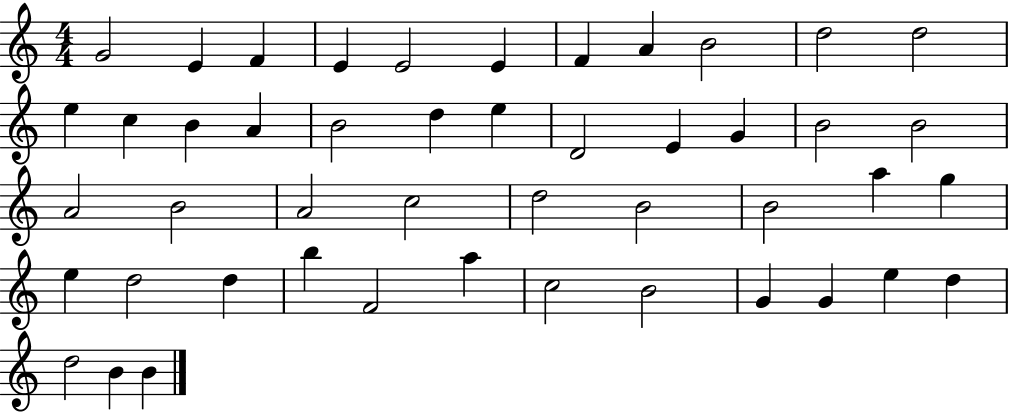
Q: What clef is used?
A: treble